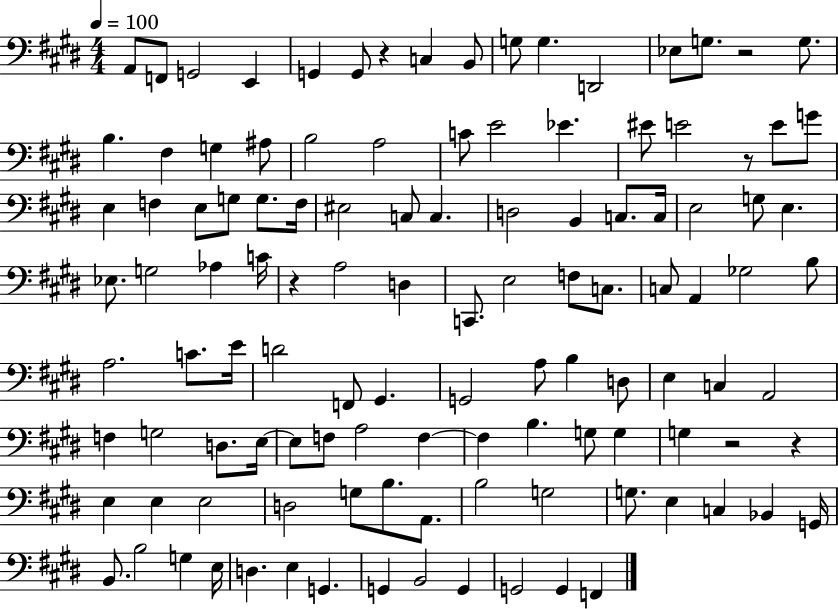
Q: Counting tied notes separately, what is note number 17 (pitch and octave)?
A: G3